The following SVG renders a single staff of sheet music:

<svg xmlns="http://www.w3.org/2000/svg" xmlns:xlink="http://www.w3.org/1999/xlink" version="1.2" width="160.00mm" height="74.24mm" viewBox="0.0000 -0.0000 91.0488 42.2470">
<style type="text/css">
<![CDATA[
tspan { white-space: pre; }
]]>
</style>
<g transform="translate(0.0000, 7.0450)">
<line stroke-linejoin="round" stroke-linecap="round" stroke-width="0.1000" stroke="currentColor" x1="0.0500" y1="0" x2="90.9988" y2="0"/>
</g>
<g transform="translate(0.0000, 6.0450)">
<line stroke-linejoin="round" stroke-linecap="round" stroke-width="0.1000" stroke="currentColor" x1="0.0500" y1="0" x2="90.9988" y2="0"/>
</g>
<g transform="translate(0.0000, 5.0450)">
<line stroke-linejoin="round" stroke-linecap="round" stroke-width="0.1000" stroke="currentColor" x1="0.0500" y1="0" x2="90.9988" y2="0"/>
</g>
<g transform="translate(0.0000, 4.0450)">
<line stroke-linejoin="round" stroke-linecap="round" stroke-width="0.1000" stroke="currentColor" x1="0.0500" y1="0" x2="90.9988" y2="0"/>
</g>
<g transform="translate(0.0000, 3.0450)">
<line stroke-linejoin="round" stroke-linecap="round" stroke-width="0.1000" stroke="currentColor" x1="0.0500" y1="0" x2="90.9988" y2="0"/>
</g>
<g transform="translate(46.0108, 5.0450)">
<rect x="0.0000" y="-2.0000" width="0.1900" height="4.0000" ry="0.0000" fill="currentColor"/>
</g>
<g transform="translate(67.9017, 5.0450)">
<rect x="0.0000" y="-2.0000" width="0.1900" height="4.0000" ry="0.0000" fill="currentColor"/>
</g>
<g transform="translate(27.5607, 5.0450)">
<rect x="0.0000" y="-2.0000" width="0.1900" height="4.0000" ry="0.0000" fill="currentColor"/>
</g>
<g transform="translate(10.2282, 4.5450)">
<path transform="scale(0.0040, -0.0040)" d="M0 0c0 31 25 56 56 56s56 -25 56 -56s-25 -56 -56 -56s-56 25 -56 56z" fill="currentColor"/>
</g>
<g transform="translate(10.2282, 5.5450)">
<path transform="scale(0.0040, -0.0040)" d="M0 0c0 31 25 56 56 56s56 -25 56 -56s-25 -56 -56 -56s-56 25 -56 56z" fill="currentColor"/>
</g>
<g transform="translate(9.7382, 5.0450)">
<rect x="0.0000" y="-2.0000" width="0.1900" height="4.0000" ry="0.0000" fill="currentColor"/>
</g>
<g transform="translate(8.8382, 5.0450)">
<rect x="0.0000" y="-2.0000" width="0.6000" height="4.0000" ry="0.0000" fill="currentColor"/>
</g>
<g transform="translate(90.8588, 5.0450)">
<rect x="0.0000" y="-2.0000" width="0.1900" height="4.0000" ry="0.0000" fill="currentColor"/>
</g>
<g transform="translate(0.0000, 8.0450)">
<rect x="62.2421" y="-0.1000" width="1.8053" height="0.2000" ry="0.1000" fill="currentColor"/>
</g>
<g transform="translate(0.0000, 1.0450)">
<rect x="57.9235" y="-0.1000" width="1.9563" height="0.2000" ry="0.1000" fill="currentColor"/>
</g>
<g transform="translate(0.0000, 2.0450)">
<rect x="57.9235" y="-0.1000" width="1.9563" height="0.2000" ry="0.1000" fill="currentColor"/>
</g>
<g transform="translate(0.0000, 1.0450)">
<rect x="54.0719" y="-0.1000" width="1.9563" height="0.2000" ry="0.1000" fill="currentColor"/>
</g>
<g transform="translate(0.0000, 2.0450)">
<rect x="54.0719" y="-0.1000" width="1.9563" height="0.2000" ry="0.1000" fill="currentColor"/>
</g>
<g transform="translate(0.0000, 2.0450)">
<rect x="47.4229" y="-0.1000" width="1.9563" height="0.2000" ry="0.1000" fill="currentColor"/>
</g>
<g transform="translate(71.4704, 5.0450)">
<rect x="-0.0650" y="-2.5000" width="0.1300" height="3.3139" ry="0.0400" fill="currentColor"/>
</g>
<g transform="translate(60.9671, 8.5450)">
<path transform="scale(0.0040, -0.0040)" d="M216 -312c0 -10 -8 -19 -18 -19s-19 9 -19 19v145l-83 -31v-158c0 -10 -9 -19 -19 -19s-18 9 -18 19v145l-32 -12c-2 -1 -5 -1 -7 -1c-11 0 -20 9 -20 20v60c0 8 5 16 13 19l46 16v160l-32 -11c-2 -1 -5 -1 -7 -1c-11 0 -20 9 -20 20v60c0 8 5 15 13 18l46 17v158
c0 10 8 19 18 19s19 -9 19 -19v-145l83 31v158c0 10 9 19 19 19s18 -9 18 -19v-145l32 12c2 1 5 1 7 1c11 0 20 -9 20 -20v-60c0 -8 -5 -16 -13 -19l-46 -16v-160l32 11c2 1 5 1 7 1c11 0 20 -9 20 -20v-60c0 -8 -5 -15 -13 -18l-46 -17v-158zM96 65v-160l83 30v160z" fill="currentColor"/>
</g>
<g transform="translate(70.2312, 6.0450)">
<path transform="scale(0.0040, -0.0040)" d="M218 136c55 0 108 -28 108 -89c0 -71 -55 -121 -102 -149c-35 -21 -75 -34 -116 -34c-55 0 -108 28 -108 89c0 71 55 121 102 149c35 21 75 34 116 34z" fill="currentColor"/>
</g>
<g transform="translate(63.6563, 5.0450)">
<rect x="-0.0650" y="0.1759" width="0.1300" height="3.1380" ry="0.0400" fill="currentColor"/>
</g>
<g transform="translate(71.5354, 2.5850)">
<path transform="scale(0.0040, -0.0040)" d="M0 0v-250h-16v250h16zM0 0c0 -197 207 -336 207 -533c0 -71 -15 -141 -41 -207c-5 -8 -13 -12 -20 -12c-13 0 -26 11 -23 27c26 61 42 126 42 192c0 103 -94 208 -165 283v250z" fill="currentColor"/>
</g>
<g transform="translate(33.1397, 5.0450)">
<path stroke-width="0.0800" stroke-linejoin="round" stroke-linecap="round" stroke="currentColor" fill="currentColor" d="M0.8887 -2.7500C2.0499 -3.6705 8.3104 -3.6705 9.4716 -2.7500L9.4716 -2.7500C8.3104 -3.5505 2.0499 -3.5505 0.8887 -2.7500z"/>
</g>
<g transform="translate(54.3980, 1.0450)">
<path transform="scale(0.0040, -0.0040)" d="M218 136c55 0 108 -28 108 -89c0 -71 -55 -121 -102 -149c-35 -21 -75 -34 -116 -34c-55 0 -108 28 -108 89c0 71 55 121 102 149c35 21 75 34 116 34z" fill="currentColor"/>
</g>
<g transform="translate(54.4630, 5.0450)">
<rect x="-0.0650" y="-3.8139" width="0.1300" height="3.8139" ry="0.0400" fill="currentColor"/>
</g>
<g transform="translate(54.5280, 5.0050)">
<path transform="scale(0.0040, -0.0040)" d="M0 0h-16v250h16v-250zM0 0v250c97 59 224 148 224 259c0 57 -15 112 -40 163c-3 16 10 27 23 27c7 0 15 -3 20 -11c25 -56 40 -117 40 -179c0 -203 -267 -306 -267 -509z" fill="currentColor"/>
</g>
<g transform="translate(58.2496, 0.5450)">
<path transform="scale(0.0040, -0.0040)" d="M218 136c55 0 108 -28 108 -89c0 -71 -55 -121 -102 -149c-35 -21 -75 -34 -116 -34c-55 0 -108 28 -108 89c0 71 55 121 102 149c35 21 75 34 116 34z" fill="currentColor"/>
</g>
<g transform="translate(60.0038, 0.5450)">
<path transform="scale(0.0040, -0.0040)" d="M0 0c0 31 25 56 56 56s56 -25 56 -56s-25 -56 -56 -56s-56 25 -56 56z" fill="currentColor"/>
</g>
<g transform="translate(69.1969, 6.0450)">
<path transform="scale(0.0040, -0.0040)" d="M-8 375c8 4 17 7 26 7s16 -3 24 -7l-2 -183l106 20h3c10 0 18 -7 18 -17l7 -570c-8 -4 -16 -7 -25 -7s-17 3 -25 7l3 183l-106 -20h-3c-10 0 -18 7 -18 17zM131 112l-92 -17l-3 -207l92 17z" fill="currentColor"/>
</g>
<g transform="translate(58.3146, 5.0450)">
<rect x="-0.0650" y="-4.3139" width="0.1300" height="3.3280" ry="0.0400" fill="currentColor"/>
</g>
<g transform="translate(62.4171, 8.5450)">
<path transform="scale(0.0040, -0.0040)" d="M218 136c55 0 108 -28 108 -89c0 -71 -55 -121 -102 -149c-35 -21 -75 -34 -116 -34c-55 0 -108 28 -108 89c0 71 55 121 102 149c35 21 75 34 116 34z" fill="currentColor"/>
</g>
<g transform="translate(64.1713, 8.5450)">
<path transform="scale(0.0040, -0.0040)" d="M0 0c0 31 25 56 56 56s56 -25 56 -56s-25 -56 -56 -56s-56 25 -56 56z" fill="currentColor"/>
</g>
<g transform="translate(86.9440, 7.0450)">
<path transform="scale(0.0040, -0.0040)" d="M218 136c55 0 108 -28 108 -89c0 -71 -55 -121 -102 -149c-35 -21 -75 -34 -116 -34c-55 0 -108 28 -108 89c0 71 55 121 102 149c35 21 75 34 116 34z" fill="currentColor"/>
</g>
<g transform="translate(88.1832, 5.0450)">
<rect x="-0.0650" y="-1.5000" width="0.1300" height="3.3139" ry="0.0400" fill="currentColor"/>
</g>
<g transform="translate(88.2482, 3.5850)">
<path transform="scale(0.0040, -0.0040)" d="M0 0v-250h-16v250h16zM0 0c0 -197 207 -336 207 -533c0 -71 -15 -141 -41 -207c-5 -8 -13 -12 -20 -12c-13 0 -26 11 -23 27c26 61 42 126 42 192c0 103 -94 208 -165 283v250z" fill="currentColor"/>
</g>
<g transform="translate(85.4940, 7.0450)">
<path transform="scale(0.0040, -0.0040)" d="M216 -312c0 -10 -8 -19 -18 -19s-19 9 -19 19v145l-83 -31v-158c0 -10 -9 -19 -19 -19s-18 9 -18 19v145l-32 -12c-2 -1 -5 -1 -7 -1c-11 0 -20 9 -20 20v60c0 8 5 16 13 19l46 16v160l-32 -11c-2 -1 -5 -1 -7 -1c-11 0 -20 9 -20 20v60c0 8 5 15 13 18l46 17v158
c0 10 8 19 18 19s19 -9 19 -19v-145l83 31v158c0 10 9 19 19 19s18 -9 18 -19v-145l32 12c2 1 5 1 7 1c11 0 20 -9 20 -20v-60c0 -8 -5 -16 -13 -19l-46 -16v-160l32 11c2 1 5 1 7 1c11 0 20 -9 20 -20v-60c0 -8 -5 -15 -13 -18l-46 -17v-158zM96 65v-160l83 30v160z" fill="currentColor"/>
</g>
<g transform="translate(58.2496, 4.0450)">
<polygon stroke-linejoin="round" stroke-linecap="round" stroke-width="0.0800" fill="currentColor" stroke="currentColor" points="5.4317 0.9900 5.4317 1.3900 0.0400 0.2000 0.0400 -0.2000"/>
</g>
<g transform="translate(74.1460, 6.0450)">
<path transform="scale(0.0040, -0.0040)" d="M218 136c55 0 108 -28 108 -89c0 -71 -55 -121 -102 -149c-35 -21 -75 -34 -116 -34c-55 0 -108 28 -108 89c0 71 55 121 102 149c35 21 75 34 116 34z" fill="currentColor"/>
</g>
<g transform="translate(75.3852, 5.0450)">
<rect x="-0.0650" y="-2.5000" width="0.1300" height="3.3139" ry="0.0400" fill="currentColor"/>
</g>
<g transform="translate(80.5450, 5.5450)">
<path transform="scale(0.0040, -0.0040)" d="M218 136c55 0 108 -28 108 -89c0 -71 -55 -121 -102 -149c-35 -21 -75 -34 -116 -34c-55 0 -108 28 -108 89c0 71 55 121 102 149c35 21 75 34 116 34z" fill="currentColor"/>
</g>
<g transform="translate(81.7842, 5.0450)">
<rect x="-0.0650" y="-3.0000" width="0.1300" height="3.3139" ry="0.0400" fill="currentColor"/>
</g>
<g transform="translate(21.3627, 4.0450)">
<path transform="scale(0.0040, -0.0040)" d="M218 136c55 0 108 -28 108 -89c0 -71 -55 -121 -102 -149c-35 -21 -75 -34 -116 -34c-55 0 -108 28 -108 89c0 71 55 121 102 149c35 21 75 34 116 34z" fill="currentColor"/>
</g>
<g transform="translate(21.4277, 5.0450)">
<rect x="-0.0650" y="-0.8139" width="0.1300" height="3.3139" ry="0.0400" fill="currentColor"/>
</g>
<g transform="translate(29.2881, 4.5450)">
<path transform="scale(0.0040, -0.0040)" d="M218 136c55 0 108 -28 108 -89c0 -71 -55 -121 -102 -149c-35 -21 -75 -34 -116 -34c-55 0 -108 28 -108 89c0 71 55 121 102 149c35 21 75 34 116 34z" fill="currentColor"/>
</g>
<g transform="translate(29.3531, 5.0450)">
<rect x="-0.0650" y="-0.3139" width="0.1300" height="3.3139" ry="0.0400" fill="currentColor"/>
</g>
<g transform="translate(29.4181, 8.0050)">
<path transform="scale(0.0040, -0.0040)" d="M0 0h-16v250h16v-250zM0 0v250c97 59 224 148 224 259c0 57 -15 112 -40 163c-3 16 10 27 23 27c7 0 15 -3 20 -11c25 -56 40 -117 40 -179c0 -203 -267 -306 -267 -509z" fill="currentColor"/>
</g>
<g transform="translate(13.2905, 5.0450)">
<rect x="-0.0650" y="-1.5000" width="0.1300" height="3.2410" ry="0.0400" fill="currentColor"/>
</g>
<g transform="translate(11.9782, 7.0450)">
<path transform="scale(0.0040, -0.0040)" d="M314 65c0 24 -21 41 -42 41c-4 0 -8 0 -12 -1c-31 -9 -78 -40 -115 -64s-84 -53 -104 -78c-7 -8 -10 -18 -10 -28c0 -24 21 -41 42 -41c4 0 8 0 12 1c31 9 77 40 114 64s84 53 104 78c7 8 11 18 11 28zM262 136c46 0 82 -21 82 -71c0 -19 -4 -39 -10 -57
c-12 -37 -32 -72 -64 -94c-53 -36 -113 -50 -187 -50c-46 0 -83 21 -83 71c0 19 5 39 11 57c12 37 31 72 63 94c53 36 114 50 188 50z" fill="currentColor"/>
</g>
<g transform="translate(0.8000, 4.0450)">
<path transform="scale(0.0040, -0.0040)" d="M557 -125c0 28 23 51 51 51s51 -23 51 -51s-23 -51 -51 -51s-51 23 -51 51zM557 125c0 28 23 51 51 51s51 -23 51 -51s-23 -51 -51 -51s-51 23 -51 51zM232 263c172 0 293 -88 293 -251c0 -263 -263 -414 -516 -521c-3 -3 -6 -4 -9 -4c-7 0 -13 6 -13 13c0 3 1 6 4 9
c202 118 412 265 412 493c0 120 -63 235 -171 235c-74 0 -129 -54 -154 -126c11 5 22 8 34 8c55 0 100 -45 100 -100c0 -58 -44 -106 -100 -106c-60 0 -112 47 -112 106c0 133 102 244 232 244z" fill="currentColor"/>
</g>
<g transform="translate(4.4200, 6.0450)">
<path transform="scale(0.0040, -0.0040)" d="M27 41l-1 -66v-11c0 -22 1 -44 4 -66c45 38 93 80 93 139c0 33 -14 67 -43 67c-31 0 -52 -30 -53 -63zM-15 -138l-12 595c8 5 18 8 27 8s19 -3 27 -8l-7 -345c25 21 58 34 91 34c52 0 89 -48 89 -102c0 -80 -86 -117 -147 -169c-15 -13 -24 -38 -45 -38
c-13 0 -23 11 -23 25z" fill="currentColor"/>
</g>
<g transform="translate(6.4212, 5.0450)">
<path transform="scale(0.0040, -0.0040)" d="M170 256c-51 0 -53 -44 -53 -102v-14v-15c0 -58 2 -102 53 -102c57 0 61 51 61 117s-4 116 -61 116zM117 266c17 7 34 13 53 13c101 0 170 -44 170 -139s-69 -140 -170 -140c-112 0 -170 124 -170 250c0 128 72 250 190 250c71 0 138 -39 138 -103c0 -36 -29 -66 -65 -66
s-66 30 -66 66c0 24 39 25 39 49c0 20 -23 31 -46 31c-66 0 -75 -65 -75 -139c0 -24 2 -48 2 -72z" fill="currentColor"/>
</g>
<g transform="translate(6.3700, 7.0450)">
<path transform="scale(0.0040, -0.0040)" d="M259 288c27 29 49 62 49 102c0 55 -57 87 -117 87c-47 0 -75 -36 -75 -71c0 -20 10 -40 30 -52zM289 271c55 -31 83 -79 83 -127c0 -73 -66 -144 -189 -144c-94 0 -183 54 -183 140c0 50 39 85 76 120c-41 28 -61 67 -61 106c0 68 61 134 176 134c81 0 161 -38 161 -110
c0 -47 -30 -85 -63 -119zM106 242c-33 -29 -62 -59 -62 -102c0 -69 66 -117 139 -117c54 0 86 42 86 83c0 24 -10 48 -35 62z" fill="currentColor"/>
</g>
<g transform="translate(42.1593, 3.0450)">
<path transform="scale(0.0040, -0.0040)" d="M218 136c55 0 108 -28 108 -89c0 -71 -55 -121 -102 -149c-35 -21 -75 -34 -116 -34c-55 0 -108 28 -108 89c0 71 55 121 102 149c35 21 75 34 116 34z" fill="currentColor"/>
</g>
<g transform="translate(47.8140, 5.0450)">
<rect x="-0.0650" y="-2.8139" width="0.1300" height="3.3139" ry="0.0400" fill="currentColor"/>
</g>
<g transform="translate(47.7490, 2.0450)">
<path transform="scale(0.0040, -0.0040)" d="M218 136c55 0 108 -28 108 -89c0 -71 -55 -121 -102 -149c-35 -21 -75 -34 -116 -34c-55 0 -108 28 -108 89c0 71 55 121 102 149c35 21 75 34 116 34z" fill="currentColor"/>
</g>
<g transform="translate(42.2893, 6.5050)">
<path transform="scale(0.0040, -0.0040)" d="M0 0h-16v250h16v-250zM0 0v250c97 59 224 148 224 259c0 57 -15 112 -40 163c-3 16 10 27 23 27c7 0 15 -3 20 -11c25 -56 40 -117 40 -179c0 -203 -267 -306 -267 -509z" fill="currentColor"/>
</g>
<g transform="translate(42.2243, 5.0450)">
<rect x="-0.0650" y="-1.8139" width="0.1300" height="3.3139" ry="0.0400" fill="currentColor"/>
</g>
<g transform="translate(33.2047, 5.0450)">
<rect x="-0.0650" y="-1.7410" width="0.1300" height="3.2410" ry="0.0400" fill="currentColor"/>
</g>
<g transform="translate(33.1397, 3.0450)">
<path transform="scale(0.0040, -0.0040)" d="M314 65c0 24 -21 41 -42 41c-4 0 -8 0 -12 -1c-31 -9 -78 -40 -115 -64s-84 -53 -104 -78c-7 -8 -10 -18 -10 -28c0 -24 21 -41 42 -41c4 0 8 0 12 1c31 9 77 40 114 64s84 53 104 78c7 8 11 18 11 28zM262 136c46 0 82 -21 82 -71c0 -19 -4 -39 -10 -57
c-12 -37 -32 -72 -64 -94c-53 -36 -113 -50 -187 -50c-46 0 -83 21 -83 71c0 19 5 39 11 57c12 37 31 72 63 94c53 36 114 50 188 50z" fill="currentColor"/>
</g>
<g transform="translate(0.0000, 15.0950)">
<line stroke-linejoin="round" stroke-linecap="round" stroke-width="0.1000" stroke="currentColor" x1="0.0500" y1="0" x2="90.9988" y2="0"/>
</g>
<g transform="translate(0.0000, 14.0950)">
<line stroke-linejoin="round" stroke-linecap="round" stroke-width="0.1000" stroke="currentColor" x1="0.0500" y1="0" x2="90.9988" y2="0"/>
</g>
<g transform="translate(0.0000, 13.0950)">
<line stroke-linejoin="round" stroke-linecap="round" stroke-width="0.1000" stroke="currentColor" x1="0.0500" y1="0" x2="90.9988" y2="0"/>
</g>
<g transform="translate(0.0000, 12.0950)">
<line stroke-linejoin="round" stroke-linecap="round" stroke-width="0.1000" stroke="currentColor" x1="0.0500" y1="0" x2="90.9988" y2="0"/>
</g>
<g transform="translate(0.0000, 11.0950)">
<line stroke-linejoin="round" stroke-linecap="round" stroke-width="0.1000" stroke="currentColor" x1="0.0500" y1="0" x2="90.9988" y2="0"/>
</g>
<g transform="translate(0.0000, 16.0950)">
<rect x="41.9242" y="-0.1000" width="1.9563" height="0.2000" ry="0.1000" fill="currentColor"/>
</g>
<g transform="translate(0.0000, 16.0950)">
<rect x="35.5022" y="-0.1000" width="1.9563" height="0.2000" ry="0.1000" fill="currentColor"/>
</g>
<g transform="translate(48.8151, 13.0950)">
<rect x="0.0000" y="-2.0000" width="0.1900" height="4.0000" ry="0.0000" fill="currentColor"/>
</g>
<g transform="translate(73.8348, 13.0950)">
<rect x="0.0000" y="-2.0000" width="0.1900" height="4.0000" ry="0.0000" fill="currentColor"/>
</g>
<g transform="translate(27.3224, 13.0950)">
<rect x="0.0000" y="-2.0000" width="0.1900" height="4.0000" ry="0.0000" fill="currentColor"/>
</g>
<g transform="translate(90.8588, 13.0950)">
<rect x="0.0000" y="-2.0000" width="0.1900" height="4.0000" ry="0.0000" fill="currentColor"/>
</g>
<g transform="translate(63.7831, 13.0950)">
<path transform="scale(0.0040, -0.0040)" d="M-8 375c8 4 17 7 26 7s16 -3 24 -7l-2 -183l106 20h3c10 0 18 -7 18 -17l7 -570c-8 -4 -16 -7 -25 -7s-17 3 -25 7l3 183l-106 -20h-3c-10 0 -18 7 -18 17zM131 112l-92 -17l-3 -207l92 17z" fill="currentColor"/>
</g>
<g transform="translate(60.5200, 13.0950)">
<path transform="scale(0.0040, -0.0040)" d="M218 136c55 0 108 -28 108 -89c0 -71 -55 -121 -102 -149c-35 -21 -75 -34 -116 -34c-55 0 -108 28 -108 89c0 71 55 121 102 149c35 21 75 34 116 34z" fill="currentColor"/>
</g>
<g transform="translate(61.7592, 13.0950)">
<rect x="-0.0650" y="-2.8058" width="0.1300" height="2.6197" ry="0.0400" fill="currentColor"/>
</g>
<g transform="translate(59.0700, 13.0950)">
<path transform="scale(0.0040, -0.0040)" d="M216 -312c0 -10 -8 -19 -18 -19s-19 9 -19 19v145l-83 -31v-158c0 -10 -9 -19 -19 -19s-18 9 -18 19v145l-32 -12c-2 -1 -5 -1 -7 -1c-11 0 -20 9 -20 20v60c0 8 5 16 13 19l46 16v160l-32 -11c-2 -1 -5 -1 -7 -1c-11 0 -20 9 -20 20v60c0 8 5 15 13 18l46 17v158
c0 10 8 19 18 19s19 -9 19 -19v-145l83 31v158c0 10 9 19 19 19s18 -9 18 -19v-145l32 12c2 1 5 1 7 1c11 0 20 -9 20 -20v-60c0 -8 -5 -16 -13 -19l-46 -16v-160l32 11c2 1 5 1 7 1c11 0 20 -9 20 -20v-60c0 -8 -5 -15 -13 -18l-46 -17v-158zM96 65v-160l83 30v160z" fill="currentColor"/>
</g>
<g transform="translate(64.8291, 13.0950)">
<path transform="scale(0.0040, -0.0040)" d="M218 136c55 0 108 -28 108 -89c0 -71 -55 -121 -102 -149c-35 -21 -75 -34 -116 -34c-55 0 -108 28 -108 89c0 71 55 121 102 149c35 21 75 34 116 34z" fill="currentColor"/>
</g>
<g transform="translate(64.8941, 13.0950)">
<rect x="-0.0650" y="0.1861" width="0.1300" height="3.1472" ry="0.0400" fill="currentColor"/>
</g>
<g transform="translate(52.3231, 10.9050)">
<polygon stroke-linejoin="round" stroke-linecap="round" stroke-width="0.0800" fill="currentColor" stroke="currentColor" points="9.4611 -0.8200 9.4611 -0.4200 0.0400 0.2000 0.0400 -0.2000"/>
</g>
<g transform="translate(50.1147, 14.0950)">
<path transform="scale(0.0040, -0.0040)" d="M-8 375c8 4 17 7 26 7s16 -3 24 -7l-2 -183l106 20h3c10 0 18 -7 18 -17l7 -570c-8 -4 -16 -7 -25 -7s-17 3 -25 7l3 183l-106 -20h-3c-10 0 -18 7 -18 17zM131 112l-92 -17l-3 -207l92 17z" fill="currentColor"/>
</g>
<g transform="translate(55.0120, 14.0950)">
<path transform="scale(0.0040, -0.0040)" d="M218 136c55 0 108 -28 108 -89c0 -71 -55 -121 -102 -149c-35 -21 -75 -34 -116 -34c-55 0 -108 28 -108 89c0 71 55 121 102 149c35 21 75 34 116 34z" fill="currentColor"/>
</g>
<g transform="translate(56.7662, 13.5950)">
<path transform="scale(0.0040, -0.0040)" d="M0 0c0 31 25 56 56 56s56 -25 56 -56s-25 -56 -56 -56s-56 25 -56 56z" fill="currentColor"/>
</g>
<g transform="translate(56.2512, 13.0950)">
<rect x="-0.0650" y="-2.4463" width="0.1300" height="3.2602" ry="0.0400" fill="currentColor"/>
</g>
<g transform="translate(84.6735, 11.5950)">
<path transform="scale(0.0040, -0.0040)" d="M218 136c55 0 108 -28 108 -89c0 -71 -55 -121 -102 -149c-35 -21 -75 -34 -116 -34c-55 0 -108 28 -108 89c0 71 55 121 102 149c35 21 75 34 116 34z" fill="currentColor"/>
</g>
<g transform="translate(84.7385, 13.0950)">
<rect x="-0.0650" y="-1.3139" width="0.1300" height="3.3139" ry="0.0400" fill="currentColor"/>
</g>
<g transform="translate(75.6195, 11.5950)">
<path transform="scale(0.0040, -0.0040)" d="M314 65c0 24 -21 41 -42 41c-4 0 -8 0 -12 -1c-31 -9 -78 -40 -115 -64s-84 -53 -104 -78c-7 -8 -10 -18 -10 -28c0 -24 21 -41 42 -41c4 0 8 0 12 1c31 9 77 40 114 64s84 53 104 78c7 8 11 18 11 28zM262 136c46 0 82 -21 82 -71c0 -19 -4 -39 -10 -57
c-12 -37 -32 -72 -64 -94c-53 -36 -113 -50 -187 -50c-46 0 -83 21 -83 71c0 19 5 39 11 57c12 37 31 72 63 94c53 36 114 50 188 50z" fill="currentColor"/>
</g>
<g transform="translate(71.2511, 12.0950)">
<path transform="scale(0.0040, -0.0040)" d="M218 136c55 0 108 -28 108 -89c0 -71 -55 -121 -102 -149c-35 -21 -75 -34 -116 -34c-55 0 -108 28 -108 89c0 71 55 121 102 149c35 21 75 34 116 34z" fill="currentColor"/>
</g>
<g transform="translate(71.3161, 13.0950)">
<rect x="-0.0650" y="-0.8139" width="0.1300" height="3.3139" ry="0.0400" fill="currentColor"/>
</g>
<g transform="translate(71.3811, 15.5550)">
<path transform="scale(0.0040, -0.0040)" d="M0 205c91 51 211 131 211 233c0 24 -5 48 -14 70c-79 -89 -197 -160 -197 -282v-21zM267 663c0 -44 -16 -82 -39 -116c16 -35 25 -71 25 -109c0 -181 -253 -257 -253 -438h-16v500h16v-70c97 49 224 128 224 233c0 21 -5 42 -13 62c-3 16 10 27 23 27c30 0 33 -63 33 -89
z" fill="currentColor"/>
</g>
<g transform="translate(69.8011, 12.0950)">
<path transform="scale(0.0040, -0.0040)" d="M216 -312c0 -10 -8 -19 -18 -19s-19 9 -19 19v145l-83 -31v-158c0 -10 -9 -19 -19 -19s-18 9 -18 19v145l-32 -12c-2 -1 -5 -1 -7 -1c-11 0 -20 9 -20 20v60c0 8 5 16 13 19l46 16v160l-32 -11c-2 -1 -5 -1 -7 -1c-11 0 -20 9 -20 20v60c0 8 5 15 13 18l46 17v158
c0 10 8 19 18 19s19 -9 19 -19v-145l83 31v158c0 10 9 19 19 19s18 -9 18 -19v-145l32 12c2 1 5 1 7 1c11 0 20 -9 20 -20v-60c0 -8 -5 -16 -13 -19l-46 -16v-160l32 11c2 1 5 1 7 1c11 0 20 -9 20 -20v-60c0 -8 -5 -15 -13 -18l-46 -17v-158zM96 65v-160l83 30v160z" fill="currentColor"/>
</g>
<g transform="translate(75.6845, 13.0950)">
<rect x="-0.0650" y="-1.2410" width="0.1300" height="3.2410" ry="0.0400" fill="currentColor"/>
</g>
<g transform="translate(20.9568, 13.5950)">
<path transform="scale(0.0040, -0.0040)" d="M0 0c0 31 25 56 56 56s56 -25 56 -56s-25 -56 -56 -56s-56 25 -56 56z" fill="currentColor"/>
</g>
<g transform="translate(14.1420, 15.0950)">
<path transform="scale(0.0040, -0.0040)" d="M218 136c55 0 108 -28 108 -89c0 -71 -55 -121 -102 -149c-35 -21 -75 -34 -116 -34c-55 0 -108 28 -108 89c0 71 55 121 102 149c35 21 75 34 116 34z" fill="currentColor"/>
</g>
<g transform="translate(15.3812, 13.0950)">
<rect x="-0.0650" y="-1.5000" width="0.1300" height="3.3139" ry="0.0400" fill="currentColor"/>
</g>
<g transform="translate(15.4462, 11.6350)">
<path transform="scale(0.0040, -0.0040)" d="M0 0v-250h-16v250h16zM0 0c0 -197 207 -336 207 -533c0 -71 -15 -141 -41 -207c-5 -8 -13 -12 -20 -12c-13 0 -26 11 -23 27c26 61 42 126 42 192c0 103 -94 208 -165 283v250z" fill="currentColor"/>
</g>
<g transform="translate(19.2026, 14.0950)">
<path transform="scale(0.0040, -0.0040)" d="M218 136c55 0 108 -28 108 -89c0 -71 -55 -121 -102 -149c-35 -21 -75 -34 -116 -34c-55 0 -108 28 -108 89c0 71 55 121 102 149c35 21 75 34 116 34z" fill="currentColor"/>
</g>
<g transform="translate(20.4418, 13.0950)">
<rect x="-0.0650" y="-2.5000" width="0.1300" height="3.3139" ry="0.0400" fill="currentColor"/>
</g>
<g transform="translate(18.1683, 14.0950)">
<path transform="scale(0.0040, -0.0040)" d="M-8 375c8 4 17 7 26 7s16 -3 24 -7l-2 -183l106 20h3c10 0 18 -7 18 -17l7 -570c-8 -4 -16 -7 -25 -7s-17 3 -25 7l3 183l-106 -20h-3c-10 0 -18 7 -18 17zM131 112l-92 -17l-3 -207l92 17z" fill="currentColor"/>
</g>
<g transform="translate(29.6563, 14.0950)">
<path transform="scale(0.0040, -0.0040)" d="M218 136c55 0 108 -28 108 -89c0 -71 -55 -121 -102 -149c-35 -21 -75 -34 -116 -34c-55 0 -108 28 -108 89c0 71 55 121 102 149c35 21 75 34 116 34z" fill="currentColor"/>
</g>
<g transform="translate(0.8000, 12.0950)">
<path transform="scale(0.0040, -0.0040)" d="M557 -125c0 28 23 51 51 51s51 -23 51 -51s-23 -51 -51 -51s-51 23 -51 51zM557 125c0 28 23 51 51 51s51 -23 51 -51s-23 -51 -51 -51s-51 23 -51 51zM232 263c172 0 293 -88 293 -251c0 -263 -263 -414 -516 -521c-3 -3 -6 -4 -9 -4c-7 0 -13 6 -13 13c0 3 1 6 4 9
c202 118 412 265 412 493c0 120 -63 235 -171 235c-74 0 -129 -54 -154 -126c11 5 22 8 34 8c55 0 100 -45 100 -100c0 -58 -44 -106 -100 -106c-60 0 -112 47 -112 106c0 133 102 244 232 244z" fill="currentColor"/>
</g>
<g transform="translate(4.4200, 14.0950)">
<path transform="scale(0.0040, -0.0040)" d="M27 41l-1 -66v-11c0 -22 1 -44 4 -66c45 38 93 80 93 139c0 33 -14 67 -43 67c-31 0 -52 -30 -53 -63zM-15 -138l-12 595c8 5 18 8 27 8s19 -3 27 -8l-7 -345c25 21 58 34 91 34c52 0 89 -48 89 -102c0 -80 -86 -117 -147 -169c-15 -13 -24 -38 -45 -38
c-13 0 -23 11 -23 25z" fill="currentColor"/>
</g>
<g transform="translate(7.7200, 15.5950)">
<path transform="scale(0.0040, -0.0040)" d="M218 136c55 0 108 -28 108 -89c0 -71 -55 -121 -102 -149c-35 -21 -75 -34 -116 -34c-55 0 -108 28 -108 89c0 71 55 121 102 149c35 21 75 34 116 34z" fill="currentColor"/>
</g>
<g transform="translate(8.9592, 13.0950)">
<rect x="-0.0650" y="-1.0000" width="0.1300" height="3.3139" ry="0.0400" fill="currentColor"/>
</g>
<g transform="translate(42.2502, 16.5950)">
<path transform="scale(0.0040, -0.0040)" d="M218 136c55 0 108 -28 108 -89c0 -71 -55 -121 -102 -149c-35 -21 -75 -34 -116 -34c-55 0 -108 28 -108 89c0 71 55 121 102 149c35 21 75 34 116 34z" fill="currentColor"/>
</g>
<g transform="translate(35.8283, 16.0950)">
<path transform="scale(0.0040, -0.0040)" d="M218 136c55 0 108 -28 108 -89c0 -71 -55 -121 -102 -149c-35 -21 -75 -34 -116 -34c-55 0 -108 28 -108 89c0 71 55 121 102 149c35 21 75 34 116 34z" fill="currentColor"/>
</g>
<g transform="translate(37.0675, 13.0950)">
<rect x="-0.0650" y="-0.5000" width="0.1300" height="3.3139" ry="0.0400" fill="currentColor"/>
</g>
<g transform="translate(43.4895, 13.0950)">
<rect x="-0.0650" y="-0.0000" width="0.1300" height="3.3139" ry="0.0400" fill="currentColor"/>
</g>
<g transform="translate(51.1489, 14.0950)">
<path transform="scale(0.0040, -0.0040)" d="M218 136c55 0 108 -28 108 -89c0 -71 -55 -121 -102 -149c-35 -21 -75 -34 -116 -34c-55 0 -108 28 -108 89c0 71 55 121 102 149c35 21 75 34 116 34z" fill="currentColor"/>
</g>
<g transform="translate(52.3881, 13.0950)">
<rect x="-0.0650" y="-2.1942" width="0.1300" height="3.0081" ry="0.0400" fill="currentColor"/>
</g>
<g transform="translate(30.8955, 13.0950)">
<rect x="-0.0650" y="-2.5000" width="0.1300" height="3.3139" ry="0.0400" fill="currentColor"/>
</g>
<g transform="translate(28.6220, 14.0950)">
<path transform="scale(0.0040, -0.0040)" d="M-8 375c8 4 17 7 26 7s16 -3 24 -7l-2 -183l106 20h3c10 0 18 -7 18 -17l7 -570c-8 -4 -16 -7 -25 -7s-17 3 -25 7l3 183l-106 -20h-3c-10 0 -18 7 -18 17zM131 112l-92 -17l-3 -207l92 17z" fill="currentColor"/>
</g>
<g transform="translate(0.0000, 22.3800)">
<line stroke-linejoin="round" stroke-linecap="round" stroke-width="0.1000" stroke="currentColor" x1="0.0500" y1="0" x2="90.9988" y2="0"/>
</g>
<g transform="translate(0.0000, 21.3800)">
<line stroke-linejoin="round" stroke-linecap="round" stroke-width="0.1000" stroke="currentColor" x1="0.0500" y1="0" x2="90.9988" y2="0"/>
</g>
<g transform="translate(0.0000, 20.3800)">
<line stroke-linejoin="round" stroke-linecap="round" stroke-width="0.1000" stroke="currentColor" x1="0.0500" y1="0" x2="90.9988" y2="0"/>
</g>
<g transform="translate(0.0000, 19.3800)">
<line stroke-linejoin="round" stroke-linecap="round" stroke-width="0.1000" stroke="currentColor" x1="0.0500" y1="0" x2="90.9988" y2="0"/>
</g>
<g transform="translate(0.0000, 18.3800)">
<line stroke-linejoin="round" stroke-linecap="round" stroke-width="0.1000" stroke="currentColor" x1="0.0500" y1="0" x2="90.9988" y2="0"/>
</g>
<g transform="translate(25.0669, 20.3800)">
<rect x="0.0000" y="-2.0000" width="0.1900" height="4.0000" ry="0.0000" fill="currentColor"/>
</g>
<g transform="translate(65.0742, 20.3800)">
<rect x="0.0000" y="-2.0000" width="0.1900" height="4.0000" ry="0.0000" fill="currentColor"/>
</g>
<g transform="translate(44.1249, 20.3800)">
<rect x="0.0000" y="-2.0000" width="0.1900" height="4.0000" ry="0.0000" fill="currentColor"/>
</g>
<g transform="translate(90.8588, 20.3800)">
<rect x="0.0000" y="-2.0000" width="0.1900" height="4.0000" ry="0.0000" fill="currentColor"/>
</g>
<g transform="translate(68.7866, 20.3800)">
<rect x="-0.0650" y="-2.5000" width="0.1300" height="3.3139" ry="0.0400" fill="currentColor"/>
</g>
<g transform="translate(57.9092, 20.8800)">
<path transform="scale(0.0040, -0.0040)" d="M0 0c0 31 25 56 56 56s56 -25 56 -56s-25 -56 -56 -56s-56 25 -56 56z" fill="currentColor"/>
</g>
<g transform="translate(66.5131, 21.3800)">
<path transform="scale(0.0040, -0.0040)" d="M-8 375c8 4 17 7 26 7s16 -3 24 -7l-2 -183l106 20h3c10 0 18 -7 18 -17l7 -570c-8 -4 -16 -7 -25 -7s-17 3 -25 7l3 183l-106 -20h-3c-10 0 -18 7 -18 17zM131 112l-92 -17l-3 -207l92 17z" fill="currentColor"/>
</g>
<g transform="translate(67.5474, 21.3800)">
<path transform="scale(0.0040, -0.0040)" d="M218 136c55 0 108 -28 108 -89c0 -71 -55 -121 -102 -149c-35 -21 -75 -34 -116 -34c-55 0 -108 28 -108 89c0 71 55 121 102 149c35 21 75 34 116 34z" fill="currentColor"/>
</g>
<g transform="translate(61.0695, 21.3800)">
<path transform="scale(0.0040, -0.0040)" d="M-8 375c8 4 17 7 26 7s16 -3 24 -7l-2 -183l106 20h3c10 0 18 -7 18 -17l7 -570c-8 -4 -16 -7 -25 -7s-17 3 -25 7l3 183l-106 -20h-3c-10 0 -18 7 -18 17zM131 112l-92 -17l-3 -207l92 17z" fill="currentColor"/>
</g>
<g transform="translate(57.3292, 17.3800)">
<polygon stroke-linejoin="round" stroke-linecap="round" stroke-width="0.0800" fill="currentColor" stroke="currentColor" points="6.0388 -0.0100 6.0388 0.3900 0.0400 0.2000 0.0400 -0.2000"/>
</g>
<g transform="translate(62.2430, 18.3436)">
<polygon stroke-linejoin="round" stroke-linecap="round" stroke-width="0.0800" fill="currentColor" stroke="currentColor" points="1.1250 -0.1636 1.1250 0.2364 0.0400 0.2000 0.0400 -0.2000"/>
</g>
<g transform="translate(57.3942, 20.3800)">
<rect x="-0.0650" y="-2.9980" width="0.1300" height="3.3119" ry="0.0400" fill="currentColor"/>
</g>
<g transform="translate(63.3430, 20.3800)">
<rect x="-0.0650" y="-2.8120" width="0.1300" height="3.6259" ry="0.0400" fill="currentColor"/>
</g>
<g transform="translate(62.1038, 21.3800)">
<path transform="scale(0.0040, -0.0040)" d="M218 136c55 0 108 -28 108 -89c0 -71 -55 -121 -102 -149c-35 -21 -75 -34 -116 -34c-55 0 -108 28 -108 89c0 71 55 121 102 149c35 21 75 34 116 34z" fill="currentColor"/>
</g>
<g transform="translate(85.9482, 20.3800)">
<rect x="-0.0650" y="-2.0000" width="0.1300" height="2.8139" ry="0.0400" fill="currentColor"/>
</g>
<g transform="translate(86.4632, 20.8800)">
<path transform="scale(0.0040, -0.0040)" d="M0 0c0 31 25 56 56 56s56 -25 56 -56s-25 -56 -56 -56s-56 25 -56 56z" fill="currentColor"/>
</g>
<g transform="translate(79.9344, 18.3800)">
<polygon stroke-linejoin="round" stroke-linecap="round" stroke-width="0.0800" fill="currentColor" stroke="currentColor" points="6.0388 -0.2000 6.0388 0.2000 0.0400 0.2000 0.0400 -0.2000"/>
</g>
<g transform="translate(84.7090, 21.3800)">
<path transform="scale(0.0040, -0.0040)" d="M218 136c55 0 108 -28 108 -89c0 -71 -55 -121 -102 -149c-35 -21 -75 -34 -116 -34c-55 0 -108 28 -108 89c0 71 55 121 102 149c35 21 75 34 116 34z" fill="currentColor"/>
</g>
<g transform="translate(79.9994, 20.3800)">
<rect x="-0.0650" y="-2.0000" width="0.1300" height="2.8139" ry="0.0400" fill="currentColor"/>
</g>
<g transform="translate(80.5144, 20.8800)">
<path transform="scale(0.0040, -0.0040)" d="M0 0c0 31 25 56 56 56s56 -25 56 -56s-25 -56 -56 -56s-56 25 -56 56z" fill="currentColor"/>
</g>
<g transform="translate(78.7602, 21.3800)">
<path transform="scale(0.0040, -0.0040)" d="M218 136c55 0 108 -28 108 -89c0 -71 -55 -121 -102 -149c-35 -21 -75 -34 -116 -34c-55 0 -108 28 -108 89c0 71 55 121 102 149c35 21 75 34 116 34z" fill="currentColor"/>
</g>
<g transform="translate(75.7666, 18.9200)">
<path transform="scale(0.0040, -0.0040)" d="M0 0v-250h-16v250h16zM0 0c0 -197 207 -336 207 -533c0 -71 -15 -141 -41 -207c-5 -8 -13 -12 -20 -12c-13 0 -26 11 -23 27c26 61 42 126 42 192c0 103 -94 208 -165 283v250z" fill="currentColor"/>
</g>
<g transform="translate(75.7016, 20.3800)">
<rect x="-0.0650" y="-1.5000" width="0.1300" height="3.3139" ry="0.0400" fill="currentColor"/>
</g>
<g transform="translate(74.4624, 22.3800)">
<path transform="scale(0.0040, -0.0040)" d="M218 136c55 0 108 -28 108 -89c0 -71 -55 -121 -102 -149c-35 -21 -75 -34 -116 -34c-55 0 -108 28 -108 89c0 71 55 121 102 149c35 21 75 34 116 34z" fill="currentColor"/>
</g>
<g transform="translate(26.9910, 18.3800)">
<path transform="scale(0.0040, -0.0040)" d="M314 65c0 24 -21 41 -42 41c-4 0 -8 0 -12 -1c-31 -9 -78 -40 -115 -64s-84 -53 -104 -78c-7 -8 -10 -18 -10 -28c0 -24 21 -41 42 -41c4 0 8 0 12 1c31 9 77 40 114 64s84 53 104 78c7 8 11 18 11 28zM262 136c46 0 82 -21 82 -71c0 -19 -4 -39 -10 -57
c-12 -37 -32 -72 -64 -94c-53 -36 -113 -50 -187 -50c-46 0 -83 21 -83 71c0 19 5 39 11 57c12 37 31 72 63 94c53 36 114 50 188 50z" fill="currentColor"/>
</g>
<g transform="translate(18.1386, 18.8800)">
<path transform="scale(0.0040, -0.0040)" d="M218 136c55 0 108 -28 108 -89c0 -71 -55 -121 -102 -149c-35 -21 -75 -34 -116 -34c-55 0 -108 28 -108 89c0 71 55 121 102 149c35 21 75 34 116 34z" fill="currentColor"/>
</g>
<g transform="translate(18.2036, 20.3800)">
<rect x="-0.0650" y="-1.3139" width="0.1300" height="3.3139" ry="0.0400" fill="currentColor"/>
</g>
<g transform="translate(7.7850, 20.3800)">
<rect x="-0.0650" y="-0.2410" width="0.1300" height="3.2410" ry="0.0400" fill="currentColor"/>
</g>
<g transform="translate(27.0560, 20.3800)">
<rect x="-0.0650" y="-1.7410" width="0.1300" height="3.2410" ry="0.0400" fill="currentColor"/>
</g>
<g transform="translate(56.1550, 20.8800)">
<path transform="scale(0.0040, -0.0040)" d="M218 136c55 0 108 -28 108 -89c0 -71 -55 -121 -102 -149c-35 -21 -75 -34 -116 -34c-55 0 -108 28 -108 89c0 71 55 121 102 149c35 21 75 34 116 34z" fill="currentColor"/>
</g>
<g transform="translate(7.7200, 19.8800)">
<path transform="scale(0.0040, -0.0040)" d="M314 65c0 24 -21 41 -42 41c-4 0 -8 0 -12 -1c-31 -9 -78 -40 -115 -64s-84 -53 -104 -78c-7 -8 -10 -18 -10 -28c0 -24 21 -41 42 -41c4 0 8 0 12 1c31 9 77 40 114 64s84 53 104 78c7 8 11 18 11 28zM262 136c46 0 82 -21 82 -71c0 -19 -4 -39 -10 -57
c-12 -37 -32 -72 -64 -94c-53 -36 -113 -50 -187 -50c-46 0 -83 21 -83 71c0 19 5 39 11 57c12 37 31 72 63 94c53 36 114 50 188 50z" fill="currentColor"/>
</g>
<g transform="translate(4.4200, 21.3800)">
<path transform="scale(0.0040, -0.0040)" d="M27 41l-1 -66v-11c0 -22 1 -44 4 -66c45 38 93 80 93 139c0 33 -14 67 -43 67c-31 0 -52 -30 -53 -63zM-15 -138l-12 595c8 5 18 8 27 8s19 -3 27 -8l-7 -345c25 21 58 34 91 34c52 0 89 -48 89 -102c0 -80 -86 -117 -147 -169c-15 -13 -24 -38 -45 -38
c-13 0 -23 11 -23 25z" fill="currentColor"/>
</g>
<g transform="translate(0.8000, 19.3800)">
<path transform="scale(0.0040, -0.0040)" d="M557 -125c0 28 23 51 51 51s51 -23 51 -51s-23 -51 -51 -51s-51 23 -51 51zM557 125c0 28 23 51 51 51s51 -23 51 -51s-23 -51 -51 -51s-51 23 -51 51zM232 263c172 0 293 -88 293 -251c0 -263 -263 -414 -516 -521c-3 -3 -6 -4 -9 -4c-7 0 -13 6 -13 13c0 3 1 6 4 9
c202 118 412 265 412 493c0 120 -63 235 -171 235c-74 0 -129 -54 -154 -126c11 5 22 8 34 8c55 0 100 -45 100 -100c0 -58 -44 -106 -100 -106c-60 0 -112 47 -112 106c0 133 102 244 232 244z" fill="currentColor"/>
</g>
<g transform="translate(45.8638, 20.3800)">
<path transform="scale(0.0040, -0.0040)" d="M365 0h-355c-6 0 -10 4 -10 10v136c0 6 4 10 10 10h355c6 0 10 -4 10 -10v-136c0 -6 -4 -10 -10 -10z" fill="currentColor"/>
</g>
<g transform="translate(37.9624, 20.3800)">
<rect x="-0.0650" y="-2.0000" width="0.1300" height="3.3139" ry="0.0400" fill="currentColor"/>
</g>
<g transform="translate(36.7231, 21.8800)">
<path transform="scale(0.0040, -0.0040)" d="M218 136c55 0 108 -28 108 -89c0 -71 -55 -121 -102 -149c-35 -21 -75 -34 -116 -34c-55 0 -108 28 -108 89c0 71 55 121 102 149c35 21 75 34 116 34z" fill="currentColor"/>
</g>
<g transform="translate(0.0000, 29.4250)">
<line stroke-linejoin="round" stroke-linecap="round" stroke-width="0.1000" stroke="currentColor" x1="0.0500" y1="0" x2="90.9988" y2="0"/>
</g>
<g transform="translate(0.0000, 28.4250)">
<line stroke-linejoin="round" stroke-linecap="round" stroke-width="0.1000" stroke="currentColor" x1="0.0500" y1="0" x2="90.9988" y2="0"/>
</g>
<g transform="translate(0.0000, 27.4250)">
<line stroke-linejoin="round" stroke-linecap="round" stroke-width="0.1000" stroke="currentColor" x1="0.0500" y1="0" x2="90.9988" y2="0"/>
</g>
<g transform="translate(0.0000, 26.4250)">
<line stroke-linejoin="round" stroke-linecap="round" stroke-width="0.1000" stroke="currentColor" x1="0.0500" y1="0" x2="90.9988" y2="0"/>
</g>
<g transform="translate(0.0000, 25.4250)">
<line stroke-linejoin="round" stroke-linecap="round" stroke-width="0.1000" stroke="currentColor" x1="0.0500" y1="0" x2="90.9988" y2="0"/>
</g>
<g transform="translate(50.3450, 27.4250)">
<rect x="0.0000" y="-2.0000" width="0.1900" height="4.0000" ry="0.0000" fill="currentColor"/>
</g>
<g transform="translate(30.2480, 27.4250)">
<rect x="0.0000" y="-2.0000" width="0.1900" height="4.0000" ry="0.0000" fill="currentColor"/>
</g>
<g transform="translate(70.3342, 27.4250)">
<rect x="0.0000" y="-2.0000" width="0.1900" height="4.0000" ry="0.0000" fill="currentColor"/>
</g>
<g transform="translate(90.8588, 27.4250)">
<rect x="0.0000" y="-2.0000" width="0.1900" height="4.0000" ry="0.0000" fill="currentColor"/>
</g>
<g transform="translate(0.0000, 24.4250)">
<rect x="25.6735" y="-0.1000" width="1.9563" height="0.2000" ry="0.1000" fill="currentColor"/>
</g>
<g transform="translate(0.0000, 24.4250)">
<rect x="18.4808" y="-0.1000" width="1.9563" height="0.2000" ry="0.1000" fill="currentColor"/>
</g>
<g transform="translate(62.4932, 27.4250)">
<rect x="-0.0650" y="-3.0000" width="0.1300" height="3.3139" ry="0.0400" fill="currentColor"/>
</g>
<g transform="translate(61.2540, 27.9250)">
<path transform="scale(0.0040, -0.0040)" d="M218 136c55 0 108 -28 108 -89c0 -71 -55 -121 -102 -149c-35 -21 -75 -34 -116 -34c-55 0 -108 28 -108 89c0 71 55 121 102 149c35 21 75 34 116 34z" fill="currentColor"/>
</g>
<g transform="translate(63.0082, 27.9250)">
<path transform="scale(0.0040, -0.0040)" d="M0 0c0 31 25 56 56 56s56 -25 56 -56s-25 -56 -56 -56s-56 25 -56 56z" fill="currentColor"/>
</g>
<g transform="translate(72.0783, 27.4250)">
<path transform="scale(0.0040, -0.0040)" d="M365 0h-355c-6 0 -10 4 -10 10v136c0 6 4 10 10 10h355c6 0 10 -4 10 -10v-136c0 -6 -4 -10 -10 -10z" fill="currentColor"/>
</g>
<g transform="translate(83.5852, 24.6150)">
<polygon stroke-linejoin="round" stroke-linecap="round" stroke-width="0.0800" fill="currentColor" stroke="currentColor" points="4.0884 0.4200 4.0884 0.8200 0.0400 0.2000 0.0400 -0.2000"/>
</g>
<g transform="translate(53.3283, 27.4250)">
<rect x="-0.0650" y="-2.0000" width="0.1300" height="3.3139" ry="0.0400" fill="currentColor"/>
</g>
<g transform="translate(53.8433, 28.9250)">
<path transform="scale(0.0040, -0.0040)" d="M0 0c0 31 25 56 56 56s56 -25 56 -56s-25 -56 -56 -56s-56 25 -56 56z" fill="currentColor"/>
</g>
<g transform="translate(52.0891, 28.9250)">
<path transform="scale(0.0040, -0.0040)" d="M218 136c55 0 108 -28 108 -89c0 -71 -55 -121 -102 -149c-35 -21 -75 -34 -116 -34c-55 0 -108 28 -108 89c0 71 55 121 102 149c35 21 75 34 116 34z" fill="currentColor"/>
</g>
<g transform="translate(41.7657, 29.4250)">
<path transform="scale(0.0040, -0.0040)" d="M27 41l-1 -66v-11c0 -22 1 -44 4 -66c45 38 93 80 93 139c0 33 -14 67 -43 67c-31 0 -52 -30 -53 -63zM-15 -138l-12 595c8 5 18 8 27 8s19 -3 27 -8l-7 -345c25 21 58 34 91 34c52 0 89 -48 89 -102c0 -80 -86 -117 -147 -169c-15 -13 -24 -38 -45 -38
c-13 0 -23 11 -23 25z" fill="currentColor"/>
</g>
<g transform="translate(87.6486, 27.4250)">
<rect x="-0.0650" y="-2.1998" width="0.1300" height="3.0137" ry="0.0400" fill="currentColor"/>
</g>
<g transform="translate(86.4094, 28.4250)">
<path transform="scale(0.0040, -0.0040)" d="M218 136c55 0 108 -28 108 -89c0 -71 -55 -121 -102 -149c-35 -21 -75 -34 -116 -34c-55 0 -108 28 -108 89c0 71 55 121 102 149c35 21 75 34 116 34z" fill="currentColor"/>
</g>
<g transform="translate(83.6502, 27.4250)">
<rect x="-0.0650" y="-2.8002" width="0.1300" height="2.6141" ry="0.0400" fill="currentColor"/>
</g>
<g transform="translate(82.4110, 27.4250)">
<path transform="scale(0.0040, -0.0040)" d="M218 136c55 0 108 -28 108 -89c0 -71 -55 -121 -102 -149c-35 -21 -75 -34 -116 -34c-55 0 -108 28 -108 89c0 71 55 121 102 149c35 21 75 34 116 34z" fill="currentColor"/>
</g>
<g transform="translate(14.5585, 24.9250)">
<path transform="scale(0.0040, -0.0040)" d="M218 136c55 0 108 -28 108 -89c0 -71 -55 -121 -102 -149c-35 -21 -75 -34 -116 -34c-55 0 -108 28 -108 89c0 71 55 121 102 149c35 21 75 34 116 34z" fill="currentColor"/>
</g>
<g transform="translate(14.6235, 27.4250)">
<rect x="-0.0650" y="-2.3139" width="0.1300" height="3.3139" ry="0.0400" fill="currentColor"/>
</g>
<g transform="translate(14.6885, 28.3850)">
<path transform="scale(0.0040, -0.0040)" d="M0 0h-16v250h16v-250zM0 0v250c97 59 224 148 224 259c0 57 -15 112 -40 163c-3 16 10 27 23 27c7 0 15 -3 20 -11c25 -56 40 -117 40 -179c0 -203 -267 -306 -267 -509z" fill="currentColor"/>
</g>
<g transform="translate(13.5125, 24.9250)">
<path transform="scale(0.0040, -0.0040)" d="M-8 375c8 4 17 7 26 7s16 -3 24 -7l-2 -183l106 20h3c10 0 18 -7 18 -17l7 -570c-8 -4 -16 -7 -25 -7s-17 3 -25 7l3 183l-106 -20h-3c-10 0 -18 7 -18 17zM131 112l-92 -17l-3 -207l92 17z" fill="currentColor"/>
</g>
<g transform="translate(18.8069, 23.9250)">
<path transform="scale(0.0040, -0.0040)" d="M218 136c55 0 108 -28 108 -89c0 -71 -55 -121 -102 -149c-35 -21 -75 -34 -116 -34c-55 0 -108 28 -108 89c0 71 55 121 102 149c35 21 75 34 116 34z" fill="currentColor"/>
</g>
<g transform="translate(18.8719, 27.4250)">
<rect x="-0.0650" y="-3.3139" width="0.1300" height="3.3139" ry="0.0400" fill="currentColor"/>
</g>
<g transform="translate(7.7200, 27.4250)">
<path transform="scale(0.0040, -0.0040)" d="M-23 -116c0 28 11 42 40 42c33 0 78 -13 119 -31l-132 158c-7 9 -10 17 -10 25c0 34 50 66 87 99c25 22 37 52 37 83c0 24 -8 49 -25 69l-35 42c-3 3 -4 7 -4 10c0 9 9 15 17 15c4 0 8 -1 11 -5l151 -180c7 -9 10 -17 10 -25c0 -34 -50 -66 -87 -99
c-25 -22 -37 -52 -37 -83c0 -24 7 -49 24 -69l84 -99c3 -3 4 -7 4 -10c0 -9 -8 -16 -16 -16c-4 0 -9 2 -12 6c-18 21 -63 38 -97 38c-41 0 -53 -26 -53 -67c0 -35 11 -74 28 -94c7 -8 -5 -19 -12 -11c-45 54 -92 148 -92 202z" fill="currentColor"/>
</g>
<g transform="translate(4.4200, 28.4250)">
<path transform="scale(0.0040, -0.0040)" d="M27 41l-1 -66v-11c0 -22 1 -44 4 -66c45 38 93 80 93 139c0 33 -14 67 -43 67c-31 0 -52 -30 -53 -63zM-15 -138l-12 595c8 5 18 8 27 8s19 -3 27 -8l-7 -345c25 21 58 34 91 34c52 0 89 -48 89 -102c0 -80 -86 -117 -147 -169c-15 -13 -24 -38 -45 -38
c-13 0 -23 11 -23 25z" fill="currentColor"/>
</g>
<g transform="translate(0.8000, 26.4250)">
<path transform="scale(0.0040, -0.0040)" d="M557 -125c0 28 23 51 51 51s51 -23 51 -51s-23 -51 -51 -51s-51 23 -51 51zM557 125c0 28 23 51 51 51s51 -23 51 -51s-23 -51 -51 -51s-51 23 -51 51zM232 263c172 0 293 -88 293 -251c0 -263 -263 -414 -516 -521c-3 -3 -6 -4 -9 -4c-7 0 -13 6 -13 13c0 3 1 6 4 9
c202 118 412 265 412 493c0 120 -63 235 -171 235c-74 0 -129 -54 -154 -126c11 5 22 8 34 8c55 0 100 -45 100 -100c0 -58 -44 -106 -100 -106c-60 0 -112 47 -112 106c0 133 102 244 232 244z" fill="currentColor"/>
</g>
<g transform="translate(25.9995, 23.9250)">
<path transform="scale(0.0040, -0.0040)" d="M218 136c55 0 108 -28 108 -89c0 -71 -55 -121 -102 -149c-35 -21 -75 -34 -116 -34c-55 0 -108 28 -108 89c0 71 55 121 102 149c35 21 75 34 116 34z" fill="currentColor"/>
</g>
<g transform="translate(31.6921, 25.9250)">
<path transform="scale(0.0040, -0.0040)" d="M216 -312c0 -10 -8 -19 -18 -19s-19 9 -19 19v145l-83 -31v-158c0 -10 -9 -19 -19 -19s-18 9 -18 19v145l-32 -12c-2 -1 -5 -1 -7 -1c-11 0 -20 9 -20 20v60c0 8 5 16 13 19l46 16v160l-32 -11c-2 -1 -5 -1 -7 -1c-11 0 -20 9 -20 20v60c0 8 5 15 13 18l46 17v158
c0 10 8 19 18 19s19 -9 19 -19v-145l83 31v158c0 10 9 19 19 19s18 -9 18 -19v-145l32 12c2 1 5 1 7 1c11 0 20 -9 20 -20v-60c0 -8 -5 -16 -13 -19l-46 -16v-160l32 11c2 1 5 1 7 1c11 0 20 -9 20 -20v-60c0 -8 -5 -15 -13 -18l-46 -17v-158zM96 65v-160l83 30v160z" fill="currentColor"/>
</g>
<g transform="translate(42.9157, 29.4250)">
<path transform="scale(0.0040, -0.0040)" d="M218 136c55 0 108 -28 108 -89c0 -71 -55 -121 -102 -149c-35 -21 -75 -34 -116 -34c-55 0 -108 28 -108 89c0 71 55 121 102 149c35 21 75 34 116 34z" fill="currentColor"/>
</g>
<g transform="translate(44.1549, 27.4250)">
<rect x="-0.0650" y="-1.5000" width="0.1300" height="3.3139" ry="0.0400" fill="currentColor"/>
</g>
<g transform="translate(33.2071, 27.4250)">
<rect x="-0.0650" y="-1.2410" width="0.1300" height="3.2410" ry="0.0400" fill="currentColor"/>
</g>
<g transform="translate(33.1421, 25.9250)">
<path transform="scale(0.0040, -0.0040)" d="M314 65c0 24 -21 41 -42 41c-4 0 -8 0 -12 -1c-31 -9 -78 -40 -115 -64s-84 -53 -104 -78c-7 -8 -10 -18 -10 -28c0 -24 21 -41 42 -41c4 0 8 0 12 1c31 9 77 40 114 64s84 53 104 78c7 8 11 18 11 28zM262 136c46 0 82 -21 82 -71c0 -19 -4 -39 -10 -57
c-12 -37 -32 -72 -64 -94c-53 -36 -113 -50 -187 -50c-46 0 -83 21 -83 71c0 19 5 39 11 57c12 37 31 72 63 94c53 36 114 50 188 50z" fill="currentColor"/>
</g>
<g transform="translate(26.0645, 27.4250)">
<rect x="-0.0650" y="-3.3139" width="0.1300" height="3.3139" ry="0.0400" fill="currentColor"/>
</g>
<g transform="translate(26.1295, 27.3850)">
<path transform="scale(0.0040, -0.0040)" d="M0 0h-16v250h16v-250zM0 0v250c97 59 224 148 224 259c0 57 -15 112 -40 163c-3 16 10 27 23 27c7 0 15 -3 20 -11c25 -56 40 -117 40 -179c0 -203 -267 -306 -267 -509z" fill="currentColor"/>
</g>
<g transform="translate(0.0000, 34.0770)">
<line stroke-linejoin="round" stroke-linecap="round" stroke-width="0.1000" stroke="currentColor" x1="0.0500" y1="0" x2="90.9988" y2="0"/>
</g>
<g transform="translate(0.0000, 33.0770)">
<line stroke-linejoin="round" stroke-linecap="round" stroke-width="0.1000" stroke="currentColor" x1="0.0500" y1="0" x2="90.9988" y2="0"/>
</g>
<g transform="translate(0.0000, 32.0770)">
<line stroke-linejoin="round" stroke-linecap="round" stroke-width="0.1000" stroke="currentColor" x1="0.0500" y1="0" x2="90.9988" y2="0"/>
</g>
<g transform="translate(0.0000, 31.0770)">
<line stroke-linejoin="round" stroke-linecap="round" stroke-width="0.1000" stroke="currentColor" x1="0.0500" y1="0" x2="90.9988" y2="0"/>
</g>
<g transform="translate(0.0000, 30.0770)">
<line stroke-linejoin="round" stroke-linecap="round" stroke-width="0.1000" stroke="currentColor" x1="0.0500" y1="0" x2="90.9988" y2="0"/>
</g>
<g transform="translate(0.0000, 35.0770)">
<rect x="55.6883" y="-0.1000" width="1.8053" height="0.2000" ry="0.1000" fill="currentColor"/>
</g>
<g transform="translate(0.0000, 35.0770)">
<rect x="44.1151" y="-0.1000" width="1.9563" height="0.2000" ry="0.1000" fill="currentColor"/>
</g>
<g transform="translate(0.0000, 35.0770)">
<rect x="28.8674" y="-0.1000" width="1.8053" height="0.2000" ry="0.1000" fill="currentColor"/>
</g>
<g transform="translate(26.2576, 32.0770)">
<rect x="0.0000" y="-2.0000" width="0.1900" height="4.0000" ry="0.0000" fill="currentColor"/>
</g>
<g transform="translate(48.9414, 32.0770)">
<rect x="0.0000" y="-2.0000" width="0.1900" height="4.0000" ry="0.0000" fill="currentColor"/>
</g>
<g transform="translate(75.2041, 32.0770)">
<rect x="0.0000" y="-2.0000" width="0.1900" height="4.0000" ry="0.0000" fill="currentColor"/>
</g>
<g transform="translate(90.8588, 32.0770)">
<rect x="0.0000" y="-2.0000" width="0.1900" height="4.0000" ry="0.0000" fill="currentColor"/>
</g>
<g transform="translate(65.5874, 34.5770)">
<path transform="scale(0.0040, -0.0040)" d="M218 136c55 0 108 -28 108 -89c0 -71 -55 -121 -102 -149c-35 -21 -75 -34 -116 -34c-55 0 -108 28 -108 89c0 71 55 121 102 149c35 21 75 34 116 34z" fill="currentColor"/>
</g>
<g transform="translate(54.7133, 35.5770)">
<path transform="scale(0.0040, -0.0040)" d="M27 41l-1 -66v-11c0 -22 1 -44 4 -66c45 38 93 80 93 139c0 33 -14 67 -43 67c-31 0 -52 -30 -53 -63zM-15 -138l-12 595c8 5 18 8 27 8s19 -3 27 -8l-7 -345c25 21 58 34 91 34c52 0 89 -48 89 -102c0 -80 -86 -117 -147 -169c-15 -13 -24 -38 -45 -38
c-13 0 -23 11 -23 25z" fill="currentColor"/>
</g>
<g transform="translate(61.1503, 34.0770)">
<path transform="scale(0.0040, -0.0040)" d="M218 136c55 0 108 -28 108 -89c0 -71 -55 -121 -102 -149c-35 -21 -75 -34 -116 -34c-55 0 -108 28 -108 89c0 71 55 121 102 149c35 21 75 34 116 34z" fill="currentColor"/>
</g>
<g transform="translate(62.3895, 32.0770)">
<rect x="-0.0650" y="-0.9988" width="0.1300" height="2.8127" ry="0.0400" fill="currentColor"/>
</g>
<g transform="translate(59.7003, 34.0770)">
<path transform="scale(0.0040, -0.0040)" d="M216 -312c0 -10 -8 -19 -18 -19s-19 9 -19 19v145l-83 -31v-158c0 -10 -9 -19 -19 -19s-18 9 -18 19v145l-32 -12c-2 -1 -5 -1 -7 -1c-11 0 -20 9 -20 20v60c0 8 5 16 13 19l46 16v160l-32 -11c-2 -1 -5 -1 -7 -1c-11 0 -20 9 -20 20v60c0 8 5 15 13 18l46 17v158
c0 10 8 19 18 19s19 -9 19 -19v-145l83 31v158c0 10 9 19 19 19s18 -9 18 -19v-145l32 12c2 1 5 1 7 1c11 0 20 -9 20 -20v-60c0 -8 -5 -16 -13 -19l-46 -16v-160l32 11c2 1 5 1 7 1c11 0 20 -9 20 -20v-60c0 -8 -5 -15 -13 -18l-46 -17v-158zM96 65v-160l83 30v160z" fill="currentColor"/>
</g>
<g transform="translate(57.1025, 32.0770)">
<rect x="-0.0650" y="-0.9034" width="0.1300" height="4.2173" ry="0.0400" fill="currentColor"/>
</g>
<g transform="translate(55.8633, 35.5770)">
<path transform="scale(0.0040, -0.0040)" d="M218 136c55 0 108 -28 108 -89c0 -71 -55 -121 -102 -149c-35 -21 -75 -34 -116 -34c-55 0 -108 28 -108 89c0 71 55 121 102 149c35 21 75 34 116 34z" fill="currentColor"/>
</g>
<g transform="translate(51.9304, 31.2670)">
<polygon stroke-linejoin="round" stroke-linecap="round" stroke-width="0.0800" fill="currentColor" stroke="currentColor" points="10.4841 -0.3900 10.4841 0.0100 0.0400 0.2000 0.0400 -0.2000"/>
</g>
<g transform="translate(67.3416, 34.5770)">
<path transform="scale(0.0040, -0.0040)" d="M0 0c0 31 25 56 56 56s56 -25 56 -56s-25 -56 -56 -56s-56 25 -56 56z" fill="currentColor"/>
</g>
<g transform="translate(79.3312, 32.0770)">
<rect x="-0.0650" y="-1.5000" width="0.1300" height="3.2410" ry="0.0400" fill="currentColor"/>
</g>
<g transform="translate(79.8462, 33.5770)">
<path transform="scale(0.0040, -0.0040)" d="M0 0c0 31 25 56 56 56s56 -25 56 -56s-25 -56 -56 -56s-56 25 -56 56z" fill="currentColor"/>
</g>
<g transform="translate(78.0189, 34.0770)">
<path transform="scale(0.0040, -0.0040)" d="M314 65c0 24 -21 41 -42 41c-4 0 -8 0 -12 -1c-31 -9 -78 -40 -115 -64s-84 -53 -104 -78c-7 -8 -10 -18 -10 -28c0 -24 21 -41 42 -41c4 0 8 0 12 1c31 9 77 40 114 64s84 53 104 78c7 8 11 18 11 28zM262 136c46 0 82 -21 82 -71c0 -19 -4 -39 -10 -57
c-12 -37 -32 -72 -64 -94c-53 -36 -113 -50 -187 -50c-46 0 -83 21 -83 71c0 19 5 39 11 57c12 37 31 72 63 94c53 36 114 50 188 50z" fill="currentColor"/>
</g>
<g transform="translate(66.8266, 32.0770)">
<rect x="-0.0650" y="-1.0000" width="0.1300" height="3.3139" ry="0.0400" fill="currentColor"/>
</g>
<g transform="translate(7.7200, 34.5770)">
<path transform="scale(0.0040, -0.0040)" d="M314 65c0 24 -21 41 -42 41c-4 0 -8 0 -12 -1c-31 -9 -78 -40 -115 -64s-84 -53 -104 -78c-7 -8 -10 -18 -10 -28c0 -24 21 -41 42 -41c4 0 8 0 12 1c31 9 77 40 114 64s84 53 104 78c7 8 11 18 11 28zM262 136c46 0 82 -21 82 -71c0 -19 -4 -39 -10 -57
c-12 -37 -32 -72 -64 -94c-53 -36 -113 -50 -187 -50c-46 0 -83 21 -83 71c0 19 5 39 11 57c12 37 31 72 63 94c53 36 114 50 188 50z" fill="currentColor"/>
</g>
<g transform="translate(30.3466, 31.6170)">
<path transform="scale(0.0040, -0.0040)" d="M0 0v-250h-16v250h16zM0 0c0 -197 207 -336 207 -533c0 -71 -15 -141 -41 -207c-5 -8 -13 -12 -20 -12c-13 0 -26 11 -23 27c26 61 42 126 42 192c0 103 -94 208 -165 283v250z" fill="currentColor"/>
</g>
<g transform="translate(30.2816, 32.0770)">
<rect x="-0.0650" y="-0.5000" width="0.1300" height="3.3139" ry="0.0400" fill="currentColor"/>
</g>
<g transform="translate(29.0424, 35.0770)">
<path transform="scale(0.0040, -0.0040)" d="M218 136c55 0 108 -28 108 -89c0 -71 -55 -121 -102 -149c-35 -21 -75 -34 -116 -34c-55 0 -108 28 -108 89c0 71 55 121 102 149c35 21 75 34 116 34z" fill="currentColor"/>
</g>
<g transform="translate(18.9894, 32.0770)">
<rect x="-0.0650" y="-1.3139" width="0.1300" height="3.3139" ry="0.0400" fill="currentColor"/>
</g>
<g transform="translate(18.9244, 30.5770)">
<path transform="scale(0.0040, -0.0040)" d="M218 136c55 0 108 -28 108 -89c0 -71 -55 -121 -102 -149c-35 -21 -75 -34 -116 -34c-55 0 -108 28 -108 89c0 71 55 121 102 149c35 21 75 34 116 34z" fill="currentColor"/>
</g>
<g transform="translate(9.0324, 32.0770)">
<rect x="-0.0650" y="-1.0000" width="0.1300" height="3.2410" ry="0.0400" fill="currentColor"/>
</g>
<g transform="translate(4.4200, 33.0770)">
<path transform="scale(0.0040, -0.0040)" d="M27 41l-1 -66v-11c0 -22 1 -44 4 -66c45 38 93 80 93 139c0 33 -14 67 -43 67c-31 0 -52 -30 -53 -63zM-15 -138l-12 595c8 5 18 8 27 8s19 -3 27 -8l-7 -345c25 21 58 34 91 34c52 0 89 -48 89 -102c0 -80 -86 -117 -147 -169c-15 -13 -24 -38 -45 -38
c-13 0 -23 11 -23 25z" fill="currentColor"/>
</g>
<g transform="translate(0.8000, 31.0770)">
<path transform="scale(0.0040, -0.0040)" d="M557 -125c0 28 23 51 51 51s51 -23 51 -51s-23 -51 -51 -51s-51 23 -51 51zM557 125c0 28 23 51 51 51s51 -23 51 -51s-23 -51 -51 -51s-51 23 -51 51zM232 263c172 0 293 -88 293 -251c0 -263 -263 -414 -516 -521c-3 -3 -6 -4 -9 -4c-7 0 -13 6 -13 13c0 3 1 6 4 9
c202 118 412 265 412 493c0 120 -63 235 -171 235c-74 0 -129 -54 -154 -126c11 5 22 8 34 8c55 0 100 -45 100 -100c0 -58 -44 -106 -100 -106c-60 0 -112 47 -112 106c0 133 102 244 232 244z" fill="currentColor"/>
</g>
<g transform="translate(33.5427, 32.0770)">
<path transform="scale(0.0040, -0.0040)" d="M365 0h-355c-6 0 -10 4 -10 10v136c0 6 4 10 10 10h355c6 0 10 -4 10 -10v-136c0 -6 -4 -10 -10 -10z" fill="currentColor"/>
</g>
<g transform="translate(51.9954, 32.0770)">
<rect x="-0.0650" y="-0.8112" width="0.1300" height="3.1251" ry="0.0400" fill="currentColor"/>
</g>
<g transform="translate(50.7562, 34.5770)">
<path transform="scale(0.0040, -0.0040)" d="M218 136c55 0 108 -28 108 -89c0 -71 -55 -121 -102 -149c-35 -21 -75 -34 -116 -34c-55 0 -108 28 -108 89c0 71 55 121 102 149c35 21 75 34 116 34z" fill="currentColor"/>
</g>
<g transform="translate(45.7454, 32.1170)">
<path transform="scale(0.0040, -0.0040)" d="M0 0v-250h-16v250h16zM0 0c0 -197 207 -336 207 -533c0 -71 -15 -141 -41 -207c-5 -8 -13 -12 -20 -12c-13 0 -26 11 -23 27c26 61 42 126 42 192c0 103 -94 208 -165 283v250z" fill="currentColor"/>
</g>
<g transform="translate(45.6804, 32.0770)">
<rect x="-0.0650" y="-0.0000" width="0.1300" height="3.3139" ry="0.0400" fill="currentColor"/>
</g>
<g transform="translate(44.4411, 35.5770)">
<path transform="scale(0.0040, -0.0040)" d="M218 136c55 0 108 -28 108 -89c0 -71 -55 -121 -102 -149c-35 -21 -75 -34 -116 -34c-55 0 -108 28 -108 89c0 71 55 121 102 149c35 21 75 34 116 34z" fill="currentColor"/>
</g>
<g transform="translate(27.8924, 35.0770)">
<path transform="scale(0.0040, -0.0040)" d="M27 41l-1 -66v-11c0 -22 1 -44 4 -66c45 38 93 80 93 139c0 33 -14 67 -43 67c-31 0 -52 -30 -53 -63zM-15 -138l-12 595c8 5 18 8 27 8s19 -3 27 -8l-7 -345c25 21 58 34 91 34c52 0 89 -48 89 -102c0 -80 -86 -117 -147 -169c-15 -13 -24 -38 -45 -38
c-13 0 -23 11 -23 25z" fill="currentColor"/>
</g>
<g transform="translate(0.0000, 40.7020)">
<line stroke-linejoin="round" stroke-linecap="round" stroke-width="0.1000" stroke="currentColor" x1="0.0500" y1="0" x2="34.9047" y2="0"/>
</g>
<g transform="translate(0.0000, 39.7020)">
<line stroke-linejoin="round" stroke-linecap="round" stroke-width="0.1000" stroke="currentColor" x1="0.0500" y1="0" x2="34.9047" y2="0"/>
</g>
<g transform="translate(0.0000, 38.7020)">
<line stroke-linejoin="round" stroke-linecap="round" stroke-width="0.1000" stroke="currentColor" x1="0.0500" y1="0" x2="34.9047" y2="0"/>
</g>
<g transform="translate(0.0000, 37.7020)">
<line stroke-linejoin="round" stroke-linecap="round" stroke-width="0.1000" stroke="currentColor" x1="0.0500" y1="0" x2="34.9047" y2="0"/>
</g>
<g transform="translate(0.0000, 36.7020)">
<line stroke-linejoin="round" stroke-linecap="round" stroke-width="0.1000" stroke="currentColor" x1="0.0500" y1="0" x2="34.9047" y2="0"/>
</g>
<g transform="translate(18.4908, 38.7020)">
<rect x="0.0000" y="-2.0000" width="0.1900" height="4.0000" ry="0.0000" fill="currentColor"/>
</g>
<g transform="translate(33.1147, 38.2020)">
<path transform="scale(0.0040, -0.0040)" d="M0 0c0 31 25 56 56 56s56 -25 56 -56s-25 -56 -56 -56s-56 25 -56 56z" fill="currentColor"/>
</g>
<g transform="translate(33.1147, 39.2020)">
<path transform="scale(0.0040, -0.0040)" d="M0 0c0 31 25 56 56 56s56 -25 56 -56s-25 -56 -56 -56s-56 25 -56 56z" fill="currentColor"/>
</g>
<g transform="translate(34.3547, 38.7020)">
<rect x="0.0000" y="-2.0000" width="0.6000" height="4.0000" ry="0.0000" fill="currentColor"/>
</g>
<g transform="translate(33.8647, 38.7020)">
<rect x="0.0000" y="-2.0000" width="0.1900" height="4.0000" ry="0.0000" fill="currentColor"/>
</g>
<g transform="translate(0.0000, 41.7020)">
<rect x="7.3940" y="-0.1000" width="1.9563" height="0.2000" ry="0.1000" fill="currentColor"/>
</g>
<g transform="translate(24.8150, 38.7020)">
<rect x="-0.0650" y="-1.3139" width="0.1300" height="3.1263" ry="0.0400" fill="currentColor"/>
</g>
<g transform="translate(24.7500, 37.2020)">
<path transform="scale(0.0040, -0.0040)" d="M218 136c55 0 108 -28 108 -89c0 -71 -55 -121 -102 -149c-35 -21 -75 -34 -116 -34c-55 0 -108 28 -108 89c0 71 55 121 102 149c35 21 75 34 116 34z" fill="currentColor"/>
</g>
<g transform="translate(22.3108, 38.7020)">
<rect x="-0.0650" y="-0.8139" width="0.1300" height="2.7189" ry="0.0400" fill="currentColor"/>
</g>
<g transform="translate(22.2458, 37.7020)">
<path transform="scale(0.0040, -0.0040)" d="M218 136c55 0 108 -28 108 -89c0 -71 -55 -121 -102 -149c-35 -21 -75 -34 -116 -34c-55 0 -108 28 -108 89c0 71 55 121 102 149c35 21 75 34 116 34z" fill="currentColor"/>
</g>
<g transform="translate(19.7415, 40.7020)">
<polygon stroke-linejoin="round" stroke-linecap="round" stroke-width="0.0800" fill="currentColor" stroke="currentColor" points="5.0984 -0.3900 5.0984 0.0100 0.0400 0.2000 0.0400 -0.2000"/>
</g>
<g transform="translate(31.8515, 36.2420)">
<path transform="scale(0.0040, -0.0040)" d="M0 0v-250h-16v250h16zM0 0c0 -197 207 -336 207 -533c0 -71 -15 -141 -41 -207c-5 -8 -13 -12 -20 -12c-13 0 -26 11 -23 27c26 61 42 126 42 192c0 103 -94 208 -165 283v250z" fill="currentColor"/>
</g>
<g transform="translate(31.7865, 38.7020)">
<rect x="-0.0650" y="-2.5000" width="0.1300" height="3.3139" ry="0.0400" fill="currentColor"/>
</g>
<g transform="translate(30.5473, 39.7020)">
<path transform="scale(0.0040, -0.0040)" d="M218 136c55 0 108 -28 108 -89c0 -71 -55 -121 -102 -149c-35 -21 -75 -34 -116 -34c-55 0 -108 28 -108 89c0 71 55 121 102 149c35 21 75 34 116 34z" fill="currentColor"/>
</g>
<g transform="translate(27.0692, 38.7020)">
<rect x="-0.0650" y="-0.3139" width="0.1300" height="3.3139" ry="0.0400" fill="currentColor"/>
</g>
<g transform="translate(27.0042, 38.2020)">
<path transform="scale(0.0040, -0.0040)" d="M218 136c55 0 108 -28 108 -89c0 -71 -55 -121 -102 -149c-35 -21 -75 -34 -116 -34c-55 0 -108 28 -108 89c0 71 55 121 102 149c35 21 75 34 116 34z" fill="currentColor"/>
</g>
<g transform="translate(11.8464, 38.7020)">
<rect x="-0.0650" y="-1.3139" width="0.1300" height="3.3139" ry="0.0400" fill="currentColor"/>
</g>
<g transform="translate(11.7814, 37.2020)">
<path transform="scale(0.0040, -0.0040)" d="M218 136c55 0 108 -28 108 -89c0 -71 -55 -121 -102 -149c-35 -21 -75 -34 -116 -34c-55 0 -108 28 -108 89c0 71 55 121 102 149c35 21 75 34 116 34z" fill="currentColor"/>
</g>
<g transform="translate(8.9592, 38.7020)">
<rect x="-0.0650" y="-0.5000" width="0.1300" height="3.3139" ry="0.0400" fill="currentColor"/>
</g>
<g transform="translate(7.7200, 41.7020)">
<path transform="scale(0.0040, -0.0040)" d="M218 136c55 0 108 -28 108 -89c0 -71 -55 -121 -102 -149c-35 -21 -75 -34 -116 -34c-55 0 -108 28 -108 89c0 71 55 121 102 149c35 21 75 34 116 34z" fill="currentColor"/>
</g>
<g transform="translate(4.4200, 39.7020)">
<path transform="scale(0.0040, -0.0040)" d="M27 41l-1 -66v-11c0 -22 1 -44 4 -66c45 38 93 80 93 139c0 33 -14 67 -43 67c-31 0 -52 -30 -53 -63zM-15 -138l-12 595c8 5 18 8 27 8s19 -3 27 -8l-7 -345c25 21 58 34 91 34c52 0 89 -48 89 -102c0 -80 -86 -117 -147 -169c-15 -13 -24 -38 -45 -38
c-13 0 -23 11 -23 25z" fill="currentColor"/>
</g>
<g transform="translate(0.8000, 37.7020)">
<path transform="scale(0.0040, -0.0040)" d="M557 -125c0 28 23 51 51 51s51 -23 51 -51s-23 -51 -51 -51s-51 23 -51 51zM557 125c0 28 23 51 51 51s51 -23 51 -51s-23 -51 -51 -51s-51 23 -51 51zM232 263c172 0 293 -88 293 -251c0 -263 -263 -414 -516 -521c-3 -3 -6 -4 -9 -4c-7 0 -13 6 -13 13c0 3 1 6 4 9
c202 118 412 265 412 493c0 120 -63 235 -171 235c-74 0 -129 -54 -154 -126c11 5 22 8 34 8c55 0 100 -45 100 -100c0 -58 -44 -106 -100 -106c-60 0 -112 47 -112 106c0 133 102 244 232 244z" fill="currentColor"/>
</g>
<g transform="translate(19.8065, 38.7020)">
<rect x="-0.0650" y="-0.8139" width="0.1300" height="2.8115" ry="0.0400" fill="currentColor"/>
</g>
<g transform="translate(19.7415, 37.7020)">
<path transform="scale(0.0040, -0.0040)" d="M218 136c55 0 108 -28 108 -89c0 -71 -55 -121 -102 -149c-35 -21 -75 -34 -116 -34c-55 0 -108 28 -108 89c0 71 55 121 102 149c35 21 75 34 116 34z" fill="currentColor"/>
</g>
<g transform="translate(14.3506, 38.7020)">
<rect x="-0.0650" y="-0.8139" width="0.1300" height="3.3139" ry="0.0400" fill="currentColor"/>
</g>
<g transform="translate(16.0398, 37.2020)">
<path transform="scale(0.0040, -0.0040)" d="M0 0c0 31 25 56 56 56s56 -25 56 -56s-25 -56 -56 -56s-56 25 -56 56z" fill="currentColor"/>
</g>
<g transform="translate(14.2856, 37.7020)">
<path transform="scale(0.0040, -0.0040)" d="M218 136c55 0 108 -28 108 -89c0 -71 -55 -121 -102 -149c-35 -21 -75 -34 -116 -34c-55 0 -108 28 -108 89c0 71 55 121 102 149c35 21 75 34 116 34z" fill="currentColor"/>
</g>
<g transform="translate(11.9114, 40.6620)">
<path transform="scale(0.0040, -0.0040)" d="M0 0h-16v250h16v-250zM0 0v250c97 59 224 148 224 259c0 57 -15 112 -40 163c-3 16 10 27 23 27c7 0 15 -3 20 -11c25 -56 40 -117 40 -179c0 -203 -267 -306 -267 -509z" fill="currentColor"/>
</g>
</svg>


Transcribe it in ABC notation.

X:1
T:
M:6/8
L:1/8
K:F clef=bass
|: G,,4 F,2 | E, A,4- A, | C2 E F3/2 ^D,,3/2 | =B,, =B,,2 C,2 ^G,, |
F,,2 G,, =B,,3 | =B,,2 E,,2 D,,2 | =B,, =B,,3/2 ^D, =D,2 ^F,/2 | G,4 G,2 |
E,4 G,2 | A,4 A,,2 | z4 C,3/2 =B,,/2 | =B,,2 G,, =B,,3/2 =B,,3/2 |
z2 =B, D2 D | ^G,4 _G,,2 | A,,3 C,3 | z4 D, B,, |
F,,4 G,2 | _E,, z4 D,, | F,, _D,, ^G,, F,,3 | G,,6 |
E,,2 G, F,3 | F, F, G, E,2 B,, :|